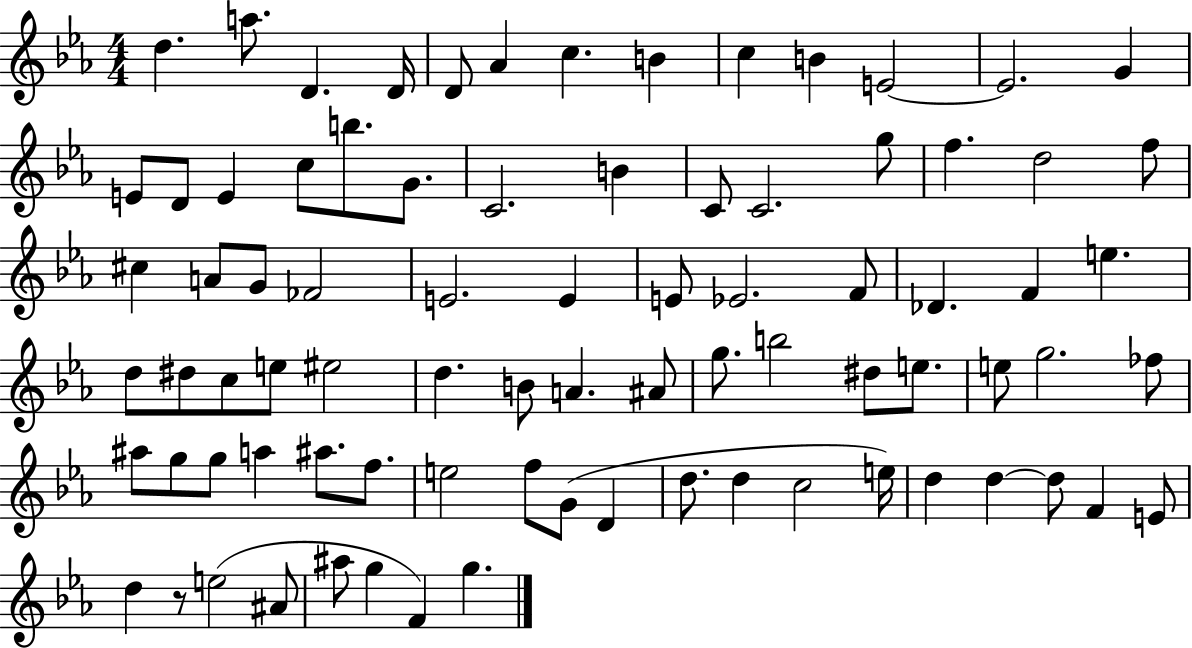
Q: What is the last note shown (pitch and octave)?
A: G5